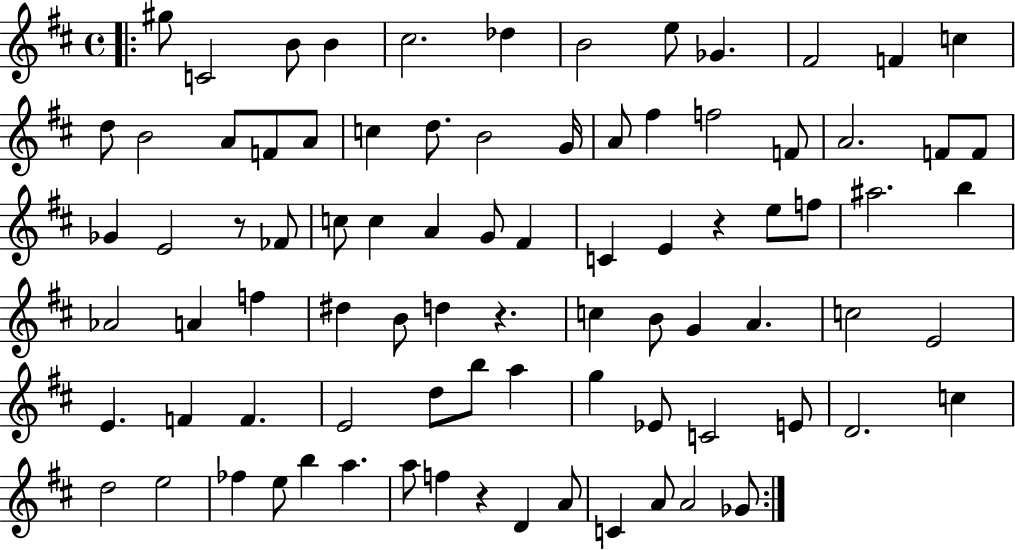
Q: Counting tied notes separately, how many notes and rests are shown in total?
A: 85